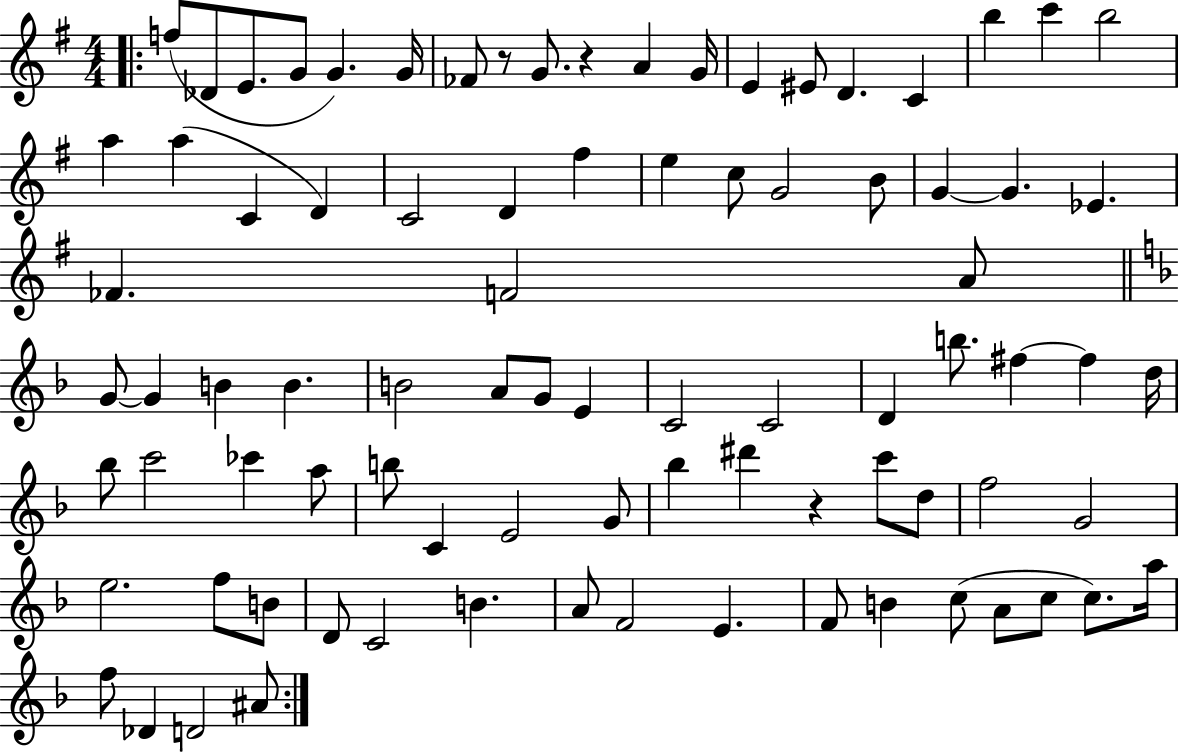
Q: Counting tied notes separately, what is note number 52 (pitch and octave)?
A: Cb6